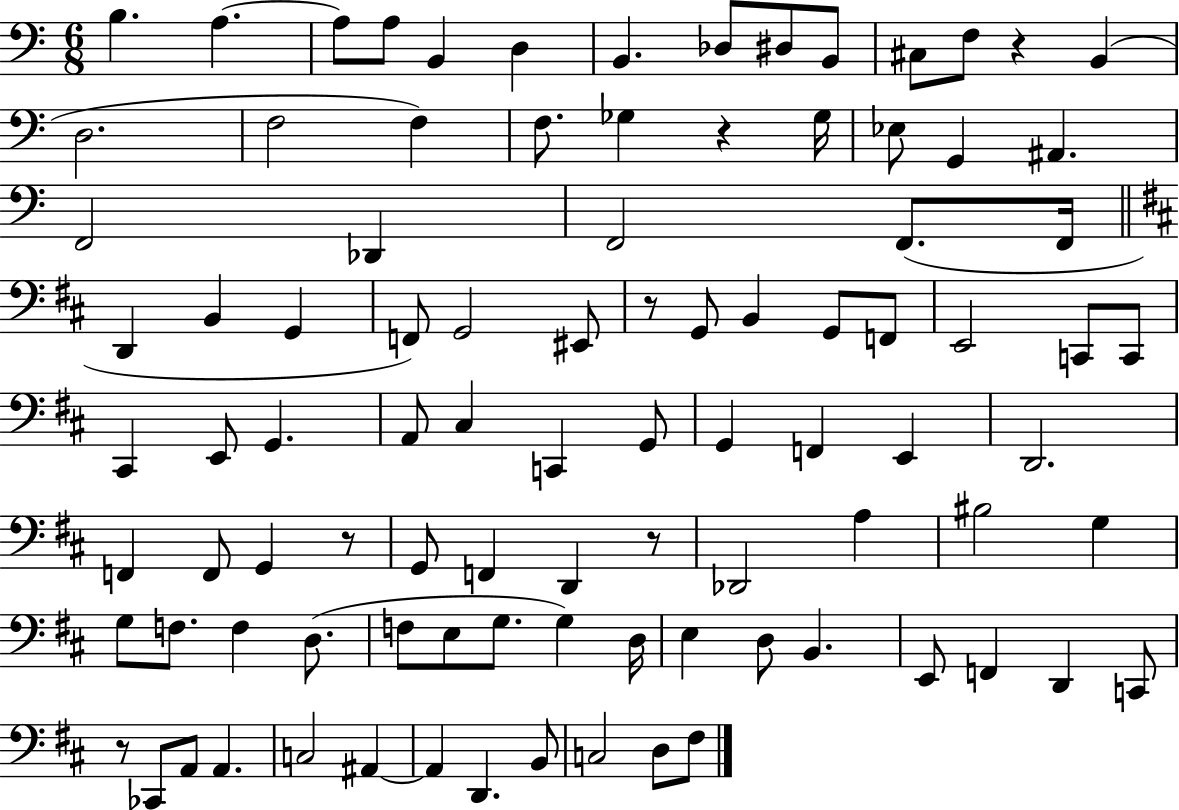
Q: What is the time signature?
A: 6/8